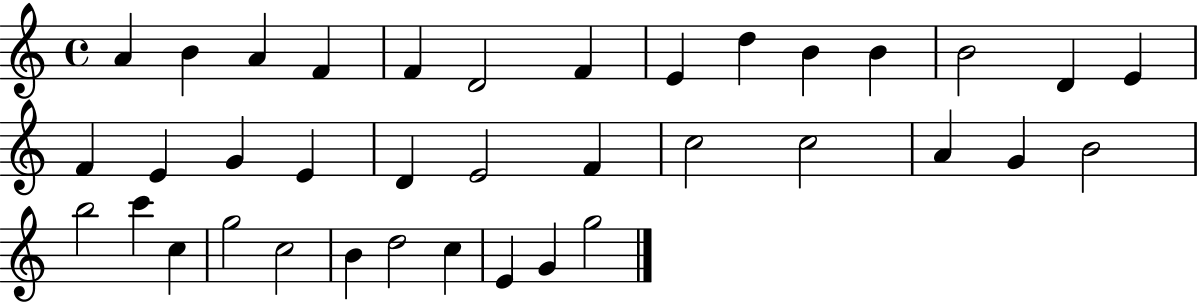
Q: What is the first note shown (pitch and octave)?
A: A4